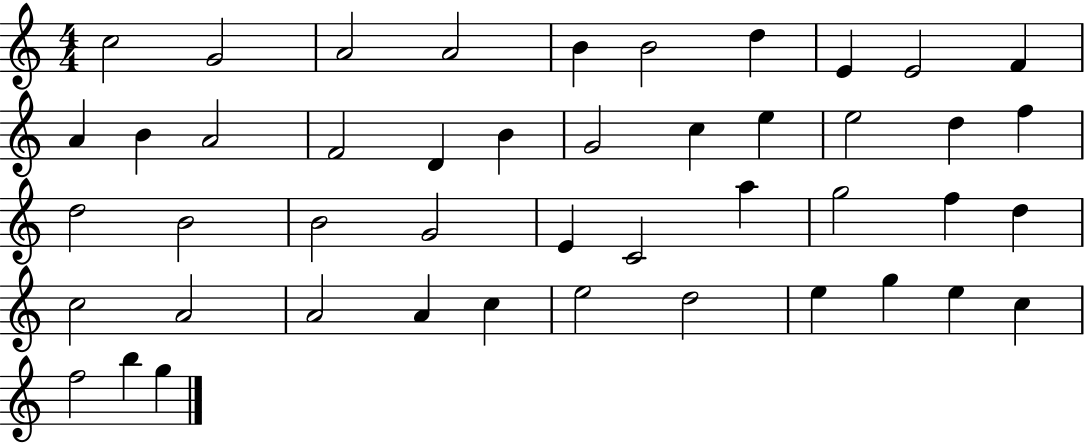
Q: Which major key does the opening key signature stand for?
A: C major